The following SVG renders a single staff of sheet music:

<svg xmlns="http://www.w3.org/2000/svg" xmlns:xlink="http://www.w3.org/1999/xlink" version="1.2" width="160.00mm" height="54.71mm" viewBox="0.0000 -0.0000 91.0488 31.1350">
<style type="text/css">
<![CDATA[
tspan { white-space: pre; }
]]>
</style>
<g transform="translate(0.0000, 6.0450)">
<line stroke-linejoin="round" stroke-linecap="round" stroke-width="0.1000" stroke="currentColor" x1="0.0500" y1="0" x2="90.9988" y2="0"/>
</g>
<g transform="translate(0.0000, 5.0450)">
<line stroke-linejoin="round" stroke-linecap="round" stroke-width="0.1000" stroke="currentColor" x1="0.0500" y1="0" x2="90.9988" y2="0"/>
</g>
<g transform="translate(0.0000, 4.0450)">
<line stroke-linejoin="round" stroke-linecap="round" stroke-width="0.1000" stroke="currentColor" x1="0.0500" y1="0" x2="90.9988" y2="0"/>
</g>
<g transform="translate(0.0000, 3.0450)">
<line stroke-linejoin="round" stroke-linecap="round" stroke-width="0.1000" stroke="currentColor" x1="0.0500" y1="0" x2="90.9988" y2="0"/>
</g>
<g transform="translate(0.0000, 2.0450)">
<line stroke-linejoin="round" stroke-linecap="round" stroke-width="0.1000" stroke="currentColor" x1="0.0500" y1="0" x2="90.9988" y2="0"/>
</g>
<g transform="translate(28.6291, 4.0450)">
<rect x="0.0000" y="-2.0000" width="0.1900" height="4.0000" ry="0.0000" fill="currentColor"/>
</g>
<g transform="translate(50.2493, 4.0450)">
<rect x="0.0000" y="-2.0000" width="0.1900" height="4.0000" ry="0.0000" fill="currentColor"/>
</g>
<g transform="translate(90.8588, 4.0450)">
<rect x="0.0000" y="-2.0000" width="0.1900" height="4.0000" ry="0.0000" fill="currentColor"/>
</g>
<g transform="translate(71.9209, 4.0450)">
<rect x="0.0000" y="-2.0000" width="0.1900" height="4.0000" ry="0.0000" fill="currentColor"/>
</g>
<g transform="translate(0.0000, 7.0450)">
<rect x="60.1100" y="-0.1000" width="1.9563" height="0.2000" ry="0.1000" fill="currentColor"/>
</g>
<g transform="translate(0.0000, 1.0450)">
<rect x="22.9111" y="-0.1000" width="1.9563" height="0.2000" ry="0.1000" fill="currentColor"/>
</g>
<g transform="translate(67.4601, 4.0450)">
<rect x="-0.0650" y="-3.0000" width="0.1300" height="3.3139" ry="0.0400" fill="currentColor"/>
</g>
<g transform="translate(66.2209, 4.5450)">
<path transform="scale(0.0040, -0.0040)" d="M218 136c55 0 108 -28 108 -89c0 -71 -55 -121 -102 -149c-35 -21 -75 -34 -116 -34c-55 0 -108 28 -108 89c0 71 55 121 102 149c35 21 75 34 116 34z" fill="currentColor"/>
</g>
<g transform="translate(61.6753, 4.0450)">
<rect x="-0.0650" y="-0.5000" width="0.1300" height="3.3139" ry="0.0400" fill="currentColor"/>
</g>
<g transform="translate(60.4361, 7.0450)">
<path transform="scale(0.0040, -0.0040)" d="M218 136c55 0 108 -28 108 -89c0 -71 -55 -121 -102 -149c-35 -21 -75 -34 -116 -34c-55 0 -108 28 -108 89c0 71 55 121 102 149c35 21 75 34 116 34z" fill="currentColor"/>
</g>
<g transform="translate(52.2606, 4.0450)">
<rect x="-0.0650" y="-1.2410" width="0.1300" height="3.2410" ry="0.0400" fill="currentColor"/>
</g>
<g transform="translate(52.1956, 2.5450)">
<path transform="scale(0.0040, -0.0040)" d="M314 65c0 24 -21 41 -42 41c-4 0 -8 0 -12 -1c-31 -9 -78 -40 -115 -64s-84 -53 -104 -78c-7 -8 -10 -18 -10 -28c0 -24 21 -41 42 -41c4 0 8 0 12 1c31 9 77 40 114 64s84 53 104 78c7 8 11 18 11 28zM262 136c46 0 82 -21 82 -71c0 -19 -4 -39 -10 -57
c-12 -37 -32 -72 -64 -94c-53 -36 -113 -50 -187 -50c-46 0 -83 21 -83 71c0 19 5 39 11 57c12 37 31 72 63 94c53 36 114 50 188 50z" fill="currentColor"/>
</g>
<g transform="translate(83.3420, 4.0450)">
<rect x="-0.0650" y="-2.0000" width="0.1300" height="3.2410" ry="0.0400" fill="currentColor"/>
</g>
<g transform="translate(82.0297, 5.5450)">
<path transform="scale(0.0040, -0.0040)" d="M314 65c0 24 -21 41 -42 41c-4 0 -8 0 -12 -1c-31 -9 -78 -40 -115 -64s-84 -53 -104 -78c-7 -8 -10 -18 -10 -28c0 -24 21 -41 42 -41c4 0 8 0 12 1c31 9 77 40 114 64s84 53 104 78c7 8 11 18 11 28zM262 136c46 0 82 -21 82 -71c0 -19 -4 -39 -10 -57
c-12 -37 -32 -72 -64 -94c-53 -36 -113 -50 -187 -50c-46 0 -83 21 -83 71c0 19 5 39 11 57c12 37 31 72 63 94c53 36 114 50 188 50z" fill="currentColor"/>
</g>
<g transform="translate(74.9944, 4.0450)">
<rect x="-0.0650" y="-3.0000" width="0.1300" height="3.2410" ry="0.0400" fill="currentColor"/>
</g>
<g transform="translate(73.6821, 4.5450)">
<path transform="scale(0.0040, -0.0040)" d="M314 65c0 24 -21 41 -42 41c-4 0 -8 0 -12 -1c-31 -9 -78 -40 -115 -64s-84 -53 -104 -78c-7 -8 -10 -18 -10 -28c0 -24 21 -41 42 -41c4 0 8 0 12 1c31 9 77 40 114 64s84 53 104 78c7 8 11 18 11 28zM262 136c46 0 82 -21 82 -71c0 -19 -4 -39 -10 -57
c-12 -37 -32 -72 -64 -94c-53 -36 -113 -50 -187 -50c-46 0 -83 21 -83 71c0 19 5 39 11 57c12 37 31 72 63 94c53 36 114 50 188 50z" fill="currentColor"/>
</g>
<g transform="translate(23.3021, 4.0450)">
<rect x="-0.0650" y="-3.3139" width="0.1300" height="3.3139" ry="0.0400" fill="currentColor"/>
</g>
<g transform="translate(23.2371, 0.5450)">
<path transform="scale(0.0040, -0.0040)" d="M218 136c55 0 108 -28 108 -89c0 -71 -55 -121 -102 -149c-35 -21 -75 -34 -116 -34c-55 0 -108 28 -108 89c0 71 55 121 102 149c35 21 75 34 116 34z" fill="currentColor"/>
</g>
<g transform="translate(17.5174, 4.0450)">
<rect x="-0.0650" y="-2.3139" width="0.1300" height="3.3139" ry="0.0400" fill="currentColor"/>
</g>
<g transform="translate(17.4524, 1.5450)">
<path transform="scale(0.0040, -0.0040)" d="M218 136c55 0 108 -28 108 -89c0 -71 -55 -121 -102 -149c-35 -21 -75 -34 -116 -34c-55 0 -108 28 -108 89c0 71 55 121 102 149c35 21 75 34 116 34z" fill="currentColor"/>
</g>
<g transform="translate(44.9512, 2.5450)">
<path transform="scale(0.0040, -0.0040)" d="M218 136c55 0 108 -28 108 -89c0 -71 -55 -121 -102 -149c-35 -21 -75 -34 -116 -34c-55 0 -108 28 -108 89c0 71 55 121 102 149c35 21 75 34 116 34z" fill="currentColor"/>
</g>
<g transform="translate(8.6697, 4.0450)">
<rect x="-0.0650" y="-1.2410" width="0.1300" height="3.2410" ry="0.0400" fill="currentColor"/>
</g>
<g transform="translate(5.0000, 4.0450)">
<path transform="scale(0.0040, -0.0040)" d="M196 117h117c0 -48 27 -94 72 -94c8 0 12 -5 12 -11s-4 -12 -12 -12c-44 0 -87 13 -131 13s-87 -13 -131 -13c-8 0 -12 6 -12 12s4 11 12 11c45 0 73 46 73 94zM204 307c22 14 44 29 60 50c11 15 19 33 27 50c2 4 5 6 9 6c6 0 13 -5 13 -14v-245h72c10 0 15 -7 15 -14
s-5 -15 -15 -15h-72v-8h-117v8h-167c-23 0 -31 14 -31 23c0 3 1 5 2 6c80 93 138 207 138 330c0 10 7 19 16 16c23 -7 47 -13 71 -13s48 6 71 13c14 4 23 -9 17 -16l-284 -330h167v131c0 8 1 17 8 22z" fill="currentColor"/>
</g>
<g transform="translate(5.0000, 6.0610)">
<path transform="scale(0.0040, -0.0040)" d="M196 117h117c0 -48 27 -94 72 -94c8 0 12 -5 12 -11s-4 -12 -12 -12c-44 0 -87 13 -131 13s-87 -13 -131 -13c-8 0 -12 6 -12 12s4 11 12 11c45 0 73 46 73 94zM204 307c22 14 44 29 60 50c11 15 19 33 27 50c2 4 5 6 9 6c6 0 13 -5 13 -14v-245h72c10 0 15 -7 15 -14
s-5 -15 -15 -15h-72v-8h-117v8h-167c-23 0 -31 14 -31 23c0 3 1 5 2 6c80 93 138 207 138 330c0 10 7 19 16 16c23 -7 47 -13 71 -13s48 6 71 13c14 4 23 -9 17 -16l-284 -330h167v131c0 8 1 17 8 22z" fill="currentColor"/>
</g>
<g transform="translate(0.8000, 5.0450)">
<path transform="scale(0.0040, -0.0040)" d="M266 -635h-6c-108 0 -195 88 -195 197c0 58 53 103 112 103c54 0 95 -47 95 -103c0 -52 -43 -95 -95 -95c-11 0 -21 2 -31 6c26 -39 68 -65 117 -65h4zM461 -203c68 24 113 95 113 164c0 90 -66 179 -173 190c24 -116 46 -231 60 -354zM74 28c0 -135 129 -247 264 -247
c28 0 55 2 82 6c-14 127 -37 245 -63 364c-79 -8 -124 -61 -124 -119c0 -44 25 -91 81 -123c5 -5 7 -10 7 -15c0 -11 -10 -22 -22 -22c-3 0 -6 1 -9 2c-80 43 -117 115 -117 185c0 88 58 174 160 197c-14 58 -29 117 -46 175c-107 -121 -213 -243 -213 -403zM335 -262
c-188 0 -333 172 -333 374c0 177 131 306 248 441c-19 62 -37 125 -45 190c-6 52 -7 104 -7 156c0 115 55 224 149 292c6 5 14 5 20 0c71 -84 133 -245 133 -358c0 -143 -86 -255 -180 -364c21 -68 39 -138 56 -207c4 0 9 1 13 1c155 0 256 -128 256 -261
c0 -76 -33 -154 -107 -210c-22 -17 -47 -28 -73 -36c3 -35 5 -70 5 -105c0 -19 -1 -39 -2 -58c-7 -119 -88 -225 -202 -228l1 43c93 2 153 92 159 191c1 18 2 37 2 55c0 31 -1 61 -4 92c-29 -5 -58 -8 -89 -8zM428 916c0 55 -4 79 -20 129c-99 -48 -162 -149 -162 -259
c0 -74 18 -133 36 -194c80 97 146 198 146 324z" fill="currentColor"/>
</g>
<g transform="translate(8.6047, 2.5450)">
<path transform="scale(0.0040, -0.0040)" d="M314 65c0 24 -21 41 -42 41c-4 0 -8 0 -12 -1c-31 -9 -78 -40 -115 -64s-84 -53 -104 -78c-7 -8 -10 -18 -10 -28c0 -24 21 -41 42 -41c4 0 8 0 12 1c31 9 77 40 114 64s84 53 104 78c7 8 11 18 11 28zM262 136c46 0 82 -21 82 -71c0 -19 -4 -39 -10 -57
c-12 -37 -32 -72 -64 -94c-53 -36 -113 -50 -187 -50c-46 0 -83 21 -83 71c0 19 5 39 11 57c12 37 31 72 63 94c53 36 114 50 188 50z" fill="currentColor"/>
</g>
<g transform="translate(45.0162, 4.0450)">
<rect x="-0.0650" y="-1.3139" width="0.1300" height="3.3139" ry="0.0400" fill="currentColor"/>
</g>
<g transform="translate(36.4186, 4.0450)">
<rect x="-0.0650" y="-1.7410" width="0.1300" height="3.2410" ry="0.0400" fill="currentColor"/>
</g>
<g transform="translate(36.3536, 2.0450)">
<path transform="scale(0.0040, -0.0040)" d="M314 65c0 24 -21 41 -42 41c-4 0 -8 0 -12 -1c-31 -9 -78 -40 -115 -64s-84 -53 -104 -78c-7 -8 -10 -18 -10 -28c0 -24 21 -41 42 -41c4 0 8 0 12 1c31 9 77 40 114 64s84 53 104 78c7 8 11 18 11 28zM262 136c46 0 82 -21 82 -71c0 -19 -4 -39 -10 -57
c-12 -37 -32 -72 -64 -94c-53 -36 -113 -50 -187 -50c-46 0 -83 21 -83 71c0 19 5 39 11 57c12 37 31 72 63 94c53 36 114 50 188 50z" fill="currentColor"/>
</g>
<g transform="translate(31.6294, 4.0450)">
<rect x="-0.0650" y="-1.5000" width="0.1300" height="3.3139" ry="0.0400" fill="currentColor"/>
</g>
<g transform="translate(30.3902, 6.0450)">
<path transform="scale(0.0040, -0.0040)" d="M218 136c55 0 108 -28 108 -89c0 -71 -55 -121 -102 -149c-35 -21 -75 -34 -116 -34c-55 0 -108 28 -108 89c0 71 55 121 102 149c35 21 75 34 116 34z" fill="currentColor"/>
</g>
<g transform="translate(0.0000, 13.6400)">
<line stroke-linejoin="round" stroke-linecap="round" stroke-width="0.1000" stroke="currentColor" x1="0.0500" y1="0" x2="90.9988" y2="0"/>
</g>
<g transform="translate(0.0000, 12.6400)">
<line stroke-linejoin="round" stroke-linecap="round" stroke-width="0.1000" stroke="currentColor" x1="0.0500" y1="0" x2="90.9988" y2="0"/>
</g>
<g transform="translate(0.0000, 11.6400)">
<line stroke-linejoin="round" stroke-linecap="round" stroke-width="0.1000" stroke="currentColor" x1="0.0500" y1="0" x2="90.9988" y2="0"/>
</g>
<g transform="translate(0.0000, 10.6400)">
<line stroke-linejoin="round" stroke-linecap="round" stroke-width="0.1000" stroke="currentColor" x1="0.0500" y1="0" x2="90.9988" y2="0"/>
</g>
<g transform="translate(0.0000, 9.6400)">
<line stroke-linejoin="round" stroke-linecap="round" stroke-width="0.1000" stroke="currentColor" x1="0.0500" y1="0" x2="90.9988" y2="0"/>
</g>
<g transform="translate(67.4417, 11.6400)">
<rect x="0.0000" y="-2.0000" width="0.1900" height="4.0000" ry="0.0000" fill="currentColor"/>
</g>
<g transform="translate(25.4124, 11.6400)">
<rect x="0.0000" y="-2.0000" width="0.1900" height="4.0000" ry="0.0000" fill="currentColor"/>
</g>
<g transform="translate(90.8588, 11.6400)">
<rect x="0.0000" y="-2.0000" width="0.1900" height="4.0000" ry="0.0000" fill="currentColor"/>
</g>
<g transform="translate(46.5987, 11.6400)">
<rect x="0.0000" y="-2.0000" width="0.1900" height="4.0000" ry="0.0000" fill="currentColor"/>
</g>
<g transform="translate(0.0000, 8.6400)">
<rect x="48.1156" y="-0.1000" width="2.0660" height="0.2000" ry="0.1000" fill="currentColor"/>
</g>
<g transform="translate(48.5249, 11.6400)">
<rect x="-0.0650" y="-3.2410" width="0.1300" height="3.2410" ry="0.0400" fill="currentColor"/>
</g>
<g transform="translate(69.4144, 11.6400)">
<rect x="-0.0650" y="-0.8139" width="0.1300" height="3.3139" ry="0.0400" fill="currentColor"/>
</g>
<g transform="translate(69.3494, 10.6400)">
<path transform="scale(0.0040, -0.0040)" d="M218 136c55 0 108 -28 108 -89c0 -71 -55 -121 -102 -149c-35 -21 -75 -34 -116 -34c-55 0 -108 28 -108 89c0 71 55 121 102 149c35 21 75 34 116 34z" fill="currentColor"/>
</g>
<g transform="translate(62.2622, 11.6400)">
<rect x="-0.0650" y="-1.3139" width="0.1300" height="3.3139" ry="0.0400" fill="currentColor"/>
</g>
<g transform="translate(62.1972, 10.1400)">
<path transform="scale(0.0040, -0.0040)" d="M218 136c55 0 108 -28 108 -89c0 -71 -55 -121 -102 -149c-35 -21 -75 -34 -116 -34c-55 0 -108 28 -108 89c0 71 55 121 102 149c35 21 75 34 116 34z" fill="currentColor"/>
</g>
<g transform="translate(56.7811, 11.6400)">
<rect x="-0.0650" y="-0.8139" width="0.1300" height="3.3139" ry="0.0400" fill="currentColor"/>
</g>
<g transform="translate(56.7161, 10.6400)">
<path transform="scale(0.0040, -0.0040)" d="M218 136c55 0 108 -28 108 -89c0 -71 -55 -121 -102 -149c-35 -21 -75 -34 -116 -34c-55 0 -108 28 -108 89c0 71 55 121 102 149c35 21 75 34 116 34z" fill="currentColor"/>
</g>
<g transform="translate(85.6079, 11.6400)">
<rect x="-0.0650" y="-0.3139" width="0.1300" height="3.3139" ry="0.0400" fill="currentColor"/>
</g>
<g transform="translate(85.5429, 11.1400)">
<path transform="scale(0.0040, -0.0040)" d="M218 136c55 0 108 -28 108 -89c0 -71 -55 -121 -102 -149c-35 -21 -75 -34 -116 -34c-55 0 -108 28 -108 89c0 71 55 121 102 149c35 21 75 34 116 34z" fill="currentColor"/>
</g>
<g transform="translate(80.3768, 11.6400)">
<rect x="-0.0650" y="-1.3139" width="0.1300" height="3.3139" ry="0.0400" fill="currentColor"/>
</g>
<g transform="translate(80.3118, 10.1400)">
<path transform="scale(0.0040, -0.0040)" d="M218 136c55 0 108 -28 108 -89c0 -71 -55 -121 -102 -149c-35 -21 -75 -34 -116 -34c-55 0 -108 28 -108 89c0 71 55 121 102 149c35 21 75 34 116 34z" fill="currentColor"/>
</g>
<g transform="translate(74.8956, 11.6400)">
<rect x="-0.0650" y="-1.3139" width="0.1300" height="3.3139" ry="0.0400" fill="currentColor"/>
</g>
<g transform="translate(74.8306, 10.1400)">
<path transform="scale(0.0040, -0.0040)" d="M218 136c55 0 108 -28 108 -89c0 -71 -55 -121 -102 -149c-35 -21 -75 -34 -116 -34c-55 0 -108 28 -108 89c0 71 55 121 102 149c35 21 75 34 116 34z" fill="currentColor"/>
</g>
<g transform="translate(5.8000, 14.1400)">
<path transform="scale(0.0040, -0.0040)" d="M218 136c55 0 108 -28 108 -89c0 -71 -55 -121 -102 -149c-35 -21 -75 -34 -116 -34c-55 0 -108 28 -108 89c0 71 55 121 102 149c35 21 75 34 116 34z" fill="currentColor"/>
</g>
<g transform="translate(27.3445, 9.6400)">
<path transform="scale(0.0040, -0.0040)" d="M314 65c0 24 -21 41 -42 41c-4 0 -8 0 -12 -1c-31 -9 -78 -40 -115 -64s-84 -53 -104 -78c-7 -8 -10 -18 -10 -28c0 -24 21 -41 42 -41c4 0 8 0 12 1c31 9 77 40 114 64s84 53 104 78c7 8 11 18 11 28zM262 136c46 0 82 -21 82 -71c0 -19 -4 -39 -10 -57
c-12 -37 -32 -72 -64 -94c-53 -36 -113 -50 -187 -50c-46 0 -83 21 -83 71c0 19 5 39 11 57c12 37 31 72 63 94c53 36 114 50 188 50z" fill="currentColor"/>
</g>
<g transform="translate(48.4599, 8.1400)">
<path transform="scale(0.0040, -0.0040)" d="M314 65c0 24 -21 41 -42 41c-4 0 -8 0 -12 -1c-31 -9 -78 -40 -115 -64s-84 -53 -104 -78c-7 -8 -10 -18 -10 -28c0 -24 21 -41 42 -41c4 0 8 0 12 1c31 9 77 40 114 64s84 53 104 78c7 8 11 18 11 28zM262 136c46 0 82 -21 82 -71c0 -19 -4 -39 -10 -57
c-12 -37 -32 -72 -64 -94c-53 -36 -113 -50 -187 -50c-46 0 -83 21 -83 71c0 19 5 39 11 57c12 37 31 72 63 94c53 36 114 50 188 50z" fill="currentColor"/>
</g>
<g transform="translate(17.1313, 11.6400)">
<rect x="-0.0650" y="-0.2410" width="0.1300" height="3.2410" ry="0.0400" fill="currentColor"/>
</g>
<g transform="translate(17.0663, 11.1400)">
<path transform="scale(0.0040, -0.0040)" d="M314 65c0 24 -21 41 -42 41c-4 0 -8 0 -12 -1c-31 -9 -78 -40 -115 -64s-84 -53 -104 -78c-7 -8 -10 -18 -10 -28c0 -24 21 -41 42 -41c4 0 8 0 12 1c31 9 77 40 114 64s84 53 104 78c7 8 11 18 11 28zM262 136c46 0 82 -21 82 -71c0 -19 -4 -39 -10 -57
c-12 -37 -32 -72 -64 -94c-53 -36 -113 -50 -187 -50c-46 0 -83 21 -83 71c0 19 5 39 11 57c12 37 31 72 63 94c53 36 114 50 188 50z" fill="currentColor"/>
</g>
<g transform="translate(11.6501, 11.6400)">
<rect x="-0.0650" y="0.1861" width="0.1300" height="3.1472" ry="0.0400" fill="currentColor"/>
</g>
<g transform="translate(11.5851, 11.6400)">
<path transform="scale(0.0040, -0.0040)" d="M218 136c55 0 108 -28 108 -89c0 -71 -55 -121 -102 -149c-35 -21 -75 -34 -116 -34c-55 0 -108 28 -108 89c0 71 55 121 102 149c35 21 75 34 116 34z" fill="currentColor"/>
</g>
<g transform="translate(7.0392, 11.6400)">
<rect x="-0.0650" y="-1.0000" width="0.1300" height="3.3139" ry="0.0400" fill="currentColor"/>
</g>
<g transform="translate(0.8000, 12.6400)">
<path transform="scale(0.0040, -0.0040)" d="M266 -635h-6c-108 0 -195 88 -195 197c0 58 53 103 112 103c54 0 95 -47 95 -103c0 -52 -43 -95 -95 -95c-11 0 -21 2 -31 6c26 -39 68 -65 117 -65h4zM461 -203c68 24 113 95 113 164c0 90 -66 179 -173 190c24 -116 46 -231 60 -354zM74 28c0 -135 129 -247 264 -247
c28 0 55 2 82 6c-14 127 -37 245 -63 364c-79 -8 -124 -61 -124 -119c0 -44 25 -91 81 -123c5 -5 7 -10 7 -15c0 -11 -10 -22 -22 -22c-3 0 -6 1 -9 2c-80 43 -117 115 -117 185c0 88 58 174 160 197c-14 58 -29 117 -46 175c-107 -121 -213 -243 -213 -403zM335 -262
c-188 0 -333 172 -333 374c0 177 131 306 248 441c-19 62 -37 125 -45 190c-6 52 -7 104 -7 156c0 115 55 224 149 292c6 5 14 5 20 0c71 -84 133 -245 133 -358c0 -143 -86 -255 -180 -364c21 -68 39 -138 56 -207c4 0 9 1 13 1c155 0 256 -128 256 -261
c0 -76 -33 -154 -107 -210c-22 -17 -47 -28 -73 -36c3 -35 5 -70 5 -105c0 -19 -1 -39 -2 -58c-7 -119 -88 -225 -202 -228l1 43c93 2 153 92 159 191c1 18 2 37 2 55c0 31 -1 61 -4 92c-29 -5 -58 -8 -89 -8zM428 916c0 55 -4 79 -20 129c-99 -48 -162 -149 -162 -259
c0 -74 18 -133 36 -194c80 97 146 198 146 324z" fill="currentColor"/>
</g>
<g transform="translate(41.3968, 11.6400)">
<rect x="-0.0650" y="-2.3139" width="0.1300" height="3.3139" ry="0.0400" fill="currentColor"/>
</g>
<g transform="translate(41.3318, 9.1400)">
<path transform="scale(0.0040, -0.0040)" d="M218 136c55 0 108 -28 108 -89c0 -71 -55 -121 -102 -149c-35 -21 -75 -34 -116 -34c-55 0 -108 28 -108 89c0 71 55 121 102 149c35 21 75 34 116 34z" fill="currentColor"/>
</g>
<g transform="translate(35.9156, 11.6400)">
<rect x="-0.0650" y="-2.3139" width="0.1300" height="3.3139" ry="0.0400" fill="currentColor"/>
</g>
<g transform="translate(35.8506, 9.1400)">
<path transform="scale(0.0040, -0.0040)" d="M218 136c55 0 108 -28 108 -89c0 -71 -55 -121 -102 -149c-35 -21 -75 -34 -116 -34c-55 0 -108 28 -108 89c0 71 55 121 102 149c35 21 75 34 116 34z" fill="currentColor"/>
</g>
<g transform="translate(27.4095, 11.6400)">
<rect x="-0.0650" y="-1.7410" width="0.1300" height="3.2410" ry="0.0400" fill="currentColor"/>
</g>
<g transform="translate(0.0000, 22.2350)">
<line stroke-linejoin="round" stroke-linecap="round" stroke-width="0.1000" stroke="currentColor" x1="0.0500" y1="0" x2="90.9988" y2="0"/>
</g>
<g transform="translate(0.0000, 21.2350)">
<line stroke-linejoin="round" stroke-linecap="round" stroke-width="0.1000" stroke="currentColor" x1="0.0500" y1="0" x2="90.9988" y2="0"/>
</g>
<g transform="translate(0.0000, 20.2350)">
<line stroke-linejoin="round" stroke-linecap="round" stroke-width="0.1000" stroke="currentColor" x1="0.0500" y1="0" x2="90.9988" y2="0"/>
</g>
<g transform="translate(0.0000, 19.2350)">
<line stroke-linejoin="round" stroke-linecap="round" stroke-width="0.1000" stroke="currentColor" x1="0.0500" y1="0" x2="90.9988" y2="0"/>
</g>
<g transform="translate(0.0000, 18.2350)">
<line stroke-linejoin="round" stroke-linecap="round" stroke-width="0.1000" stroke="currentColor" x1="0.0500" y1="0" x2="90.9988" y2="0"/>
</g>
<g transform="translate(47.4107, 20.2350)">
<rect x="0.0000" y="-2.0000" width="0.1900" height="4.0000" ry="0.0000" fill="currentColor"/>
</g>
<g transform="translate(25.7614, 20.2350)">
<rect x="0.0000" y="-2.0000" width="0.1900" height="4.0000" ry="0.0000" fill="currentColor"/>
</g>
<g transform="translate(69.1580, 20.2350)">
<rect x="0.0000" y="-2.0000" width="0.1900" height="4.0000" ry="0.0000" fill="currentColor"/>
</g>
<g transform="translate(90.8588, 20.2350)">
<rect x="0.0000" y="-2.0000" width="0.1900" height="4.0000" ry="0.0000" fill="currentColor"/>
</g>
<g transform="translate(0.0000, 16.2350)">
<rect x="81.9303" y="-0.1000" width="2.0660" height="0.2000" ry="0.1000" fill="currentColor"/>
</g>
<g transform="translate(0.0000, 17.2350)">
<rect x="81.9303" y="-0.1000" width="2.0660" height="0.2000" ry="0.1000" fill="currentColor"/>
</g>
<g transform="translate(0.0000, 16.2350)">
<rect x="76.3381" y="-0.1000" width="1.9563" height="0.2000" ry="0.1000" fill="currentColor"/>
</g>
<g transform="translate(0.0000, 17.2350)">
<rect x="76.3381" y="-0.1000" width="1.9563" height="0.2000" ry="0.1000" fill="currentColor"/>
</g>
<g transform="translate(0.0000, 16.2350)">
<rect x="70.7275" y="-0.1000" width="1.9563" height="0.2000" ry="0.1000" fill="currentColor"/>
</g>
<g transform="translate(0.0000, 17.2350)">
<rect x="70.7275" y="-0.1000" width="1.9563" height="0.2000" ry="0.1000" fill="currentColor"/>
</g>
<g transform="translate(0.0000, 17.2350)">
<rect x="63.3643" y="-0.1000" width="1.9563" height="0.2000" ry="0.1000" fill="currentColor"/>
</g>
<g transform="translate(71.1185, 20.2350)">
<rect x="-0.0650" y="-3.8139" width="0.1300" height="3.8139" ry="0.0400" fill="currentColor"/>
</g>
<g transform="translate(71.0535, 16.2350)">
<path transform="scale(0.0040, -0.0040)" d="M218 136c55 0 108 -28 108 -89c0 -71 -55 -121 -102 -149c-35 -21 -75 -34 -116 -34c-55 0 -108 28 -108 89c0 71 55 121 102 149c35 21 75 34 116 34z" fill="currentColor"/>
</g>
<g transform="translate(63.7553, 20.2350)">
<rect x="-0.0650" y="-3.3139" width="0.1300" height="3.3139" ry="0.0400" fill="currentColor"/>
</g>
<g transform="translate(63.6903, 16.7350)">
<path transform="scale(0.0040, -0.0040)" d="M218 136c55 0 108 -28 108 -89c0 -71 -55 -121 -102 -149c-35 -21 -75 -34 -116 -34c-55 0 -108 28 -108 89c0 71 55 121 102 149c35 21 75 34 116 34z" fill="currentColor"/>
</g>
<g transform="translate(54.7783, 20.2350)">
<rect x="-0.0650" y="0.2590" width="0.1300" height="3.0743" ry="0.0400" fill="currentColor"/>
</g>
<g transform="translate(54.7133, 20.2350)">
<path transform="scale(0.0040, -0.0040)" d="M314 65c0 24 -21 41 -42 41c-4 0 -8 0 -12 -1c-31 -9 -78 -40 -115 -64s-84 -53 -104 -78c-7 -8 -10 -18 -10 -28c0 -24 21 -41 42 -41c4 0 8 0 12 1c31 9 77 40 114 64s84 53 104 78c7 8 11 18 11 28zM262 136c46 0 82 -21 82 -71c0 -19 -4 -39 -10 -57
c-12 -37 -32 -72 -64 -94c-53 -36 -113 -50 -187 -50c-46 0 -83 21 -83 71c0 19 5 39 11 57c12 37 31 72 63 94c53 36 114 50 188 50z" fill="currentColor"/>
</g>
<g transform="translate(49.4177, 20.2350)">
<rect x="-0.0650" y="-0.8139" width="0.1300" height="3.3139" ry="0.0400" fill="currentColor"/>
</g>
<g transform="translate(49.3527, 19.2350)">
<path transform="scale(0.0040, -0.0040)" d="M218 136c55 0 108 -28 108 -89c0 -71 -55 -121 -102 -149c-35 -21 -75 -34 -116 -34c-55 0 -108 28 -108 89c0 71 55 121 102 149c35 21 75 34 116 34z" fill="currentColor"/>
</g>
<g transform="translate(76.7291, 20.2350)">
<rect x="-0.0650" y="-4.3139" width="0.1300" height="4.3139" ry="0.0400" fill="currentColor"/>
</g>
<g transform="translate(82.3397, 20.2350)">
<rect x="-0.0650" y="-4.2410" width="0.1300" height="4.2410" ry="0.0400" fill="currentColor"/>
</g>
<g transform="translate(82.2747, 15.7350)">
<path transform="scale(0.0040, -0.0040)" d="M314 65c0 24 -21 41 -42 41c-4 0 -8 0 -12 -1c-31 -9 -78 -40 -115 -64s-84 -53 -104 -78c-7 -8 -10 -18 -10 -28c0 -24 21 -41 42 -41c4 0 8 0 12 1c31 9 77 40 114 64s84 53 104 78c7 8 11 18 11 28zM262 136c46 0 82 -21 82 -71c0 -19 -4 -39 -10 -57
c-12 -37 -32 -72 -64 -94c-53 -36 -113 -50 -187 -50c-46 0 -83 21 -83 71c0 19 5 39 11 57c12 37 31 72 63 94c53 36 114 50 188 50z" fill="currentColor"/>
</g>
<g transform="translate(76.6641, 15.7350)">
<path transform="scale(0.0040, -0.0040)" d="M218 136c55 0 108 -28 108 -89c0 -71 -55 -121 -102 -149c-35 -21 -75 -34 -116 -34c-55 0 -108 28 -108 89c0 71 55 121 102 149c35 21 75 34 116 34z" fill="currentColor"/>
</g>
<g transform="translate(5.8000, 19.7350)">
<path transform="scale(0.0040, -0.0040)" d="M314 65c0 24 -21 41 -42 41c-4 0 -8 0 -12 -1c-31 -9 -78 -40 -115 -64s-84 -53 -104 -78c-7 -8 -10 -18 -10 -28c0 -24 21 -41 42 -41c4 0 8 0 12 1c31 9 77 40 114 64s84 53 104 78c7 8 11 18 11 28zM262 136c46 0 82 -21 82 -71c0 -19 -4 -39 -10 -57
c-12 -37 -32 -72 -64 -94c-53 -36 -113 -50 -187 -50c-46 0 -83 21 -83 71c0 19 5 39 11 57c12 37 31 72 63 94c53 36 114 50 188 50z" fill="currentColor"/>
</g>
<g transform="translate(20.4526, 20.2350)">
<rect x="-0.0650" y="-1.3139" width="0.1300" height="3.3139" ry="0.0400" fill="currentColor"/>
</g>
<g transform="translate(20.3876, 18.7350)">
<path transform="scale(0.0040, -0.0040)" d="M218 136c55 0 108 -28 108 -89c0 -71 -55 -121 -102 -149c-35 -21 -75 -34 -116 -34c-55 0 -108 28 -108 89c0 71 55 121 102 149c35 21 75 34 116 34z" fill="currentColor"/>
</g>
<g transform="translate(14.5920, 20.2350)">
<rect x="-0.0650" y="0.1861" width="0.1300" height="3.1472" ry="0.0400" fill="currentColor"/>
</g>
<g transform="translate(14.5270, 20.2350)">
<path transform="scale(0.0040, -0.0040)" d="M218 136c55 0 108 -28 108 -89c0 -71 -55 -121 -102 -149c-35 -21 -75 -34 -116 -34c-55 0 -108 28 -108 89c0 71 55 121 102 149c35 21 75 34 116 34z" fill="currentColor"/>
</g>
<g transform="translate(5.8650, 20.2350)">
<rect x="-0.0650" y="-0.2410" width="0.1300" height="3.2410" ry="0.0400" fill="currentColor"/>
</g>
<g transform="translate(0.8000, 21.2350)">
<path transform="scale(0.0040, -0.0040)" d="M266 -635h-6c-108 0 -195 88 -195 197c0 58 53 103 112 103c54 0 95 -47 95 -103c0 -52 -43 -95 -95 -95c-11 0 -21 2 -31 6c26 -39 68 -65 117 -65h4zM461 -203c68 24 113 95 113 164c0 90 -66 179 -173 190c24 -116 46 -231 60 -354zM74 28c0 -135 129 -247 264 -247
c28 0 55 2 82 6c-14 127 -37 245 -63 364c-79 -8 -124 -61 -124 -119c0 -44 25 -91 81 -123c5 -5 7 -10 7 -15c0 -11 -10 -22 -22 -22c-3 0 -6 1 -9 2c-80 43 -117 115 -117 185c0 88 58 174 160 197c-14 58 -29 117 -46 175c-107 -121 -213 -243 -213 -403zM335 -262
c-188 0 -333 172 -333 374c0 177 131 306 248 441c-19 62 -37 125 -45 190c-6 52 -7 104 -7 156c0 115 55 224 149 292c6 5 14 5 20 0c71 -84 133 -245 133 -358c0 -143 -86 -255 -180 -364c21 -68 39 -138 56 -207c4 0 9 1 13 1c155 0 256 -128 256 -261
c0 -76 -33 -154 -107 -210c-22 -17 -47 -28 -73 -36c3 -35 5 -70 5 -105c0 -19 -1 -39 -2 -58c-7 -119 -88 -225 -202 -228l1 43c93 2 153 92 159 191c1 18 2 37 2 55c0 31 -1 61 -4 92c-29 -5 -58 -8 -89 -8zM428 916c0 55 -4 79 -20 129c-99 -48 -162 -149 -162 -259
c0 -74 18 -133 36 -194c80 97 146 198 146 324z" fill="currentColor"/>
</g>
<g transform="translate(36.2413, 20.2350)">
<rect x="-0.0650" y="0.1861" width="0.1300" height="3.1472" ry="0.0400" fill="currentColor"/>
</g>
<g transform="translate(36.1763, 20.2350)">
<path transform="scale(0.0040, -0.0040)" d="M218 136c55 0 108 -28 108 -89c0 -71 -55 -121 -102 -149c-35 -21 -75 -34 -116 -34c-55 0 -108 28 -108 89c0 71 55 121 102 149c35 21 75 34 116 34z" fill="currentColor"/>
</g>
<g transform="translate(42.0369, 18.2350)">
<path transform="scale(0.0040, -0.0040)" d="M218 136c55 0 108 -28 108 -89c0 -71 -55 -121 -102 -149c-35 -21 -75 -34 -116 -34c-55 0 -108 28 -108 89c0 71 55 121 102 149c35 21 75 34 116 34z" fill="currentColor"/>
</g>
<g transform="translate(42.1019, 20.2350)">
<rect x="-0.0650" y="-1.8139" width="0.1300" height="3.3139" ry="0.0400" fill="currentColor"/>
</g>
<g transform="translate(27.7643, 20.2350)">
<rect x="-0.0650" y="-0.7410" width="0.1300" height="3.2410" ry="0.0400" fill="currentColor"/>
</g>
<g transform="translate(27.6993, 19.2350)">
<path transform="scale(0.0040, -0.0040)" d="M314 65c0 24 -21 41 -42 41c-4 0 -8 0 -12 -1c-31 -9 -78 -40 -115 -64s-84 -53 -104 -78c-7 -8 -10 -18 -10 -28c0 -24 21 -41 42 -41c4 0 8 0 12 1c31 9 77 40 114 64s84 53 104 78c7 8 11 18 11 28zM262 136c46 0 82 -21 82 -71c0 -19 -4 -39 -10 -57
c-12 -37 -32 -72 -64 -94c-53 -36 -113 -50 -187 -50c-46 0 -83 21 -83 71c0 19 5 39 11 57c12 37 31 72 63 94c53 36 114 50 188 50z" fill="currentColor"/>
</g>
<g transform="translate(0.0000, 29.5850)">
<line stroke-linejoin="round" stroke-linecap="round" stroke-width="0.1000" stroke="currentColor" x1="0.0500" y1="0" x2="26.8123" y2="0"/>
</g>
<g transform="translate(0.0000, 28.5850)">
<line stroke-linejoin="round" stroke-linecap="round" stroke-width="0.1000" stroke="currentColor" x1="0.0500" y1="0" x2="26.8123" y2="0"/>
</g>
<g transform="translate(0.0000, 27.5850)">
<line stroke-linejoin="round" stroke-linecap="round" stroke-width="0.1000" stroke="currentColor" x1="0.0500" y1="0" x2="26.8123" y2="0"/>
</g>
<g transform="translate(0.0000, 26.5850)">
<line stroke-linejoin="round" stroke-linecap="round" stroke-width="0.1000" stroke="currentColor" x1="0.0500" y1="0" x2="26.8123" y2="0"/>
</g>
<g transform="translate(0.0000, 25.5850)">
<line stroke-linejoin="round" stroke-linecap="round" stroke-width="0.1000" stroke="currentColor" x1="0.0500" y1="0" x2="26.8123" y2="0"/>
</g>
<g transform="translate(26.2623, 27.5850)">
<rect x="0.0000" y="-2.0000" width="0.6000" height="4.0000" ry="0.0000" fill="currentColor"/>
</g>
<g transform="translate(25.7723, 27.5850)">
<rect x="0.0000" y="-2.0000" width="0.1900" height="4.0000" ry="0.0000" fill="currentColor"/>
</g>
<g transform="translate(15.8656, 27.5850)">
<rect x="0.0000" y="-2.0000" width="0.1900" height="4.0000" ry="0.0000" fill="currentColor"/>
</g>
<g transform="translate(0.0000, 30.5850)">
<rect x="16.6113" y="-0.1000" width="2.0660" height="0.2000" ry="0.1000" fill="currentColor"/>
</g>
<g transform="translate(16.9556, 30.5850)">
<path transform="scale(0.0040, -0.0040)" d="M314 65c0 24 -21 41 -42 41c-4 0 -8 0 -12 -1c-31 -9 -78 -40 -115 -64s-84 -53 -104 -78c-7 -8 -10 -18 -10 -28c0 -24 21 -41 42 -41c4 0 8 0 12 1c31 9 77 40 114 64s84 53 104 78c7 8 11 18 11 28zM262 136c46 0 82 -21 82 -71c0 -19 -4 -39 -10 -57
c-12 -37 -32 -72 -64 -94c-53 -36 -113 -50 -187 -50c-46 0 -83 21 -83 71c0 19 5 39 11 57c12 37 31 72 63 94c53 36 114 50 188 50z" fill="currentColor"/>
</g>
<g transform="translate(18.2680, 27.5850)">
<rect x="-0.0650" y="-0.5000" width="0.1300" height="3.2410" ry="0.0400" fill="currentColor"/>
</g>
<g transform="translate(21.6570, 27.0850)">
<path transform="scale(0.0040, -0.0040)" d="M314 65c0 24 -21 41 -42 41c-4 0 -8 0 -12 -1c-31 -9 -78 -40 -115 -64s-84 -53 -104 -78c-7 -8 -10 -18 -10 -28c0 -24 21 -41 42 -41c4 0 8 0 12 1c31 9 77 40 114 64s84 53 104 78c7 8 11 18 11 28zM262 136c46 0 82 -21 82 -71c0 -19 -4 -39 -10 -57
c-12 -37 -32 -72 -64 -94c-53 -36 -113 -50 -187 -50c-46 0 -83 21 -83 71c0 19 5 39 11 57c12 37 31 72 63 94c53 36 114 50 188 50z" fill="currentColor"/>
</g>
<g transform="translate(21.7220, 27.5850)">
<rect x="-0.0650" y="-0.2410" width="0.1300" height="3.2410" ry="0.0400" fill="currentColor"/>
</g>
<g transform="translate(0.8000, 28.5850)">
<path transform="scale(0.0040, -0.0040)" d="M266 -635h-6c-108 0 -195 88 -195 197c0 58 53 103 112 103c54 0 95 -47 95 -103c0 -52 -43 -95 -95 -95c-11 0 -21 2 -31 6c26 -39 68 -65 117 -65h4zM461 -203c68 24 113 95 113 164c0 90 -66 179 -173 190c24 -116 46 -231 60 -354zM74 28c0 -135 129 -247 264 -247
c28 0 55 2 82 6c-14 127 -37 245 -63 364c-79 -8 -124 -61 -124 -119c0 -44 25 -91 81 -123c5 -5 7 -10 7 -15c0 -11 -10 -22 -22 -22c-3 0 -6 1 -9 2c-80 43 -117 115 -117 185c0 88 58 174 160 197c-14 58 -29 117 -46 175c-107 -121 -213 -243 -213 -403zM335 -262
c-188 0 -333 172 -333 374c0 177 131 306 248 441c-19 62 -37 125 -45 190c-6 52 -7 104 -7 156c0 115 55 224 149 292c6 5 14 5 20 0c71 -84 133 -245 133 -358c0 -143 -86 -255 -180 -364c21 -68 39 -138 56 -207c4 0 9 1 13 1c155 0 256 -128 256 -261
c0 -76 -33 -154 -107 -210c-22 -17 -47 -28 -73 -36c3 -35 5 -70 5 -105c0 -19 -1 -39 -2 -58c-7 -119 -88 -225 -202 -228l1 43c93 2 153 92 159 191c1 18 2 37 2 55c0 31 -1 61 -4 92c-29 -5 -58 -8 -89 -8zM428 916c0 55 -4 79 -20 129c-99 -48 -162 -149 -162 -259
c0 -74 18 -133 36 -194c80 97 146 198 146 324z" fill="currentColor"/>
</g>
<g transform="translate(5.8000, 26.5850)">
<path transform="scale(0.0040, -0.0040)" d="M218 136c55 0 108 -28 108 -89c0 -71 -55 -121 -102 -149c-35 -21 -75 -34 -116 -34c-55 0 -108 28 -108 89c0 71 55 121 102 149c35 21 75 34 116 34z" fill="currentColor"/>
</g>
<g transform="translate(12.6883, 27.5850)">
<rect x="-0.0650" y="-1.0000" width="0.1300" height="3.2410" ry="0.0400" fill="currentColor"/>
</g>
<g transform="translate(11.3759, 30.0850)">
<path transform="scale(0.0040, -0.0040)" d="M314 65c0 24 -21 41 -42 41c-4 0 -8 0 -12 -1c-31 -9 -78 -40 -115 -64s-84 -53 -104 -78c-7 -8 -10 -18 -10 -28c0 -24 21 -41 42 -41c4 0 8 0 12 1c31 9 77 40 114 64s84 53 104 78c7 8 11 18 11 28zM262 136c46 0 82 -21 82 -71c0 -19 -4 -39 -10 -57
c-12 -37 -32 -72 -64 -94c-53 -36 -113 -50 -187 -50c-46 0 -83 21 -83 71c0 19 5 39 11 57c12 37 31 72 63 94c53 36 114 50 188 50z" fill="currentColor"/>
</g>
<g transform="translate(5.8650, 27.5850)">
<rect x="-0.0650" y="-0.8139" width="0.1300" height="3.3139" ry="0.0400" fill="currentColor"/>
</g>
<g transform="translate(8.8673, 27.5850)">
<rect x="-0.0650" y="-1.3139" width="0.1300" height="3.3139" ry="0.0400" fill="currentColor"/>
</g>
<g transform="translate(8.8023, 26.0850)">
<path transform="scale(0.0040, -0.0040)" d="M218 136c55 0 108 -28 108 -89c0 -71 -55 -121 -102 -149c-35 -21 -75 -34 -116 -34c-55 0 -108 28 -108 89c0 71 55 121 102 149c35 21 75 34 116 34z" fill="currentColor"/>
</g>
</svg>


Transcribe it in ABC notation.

X:1
T:
M:4/4
L:1/8
K:C
e4 g2 b2 | E2 f4 e2 | e4 C2 A2 | A4 F4 |
D2 B2 c4 | f4 g2 g2 | b4 d2 e2 | d2 e2 e2 c2 |
c4 B2 e2 | d4 B2 f2 | d2 B4 b2 | c'2 d'2 d'4 |
d2 e2 D4 | C4 c4 |]